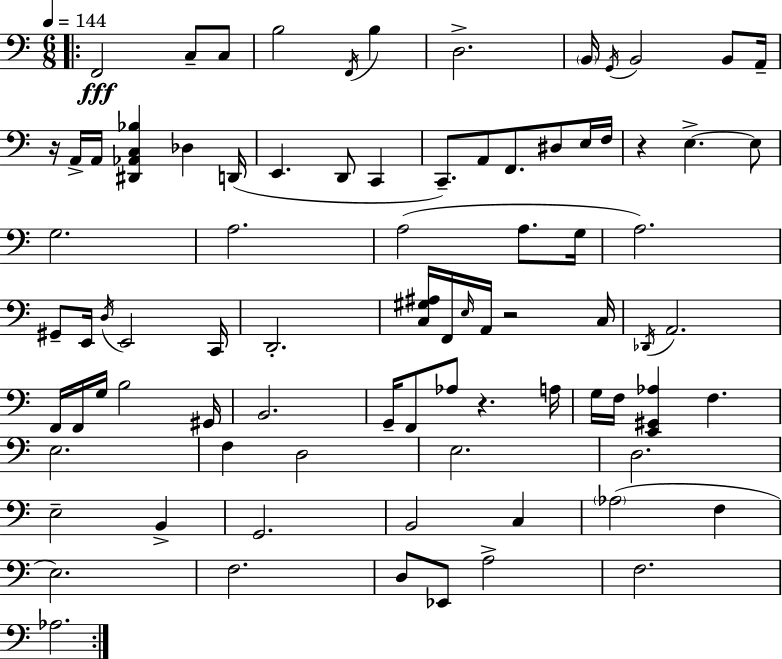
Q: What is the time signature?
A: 6/8